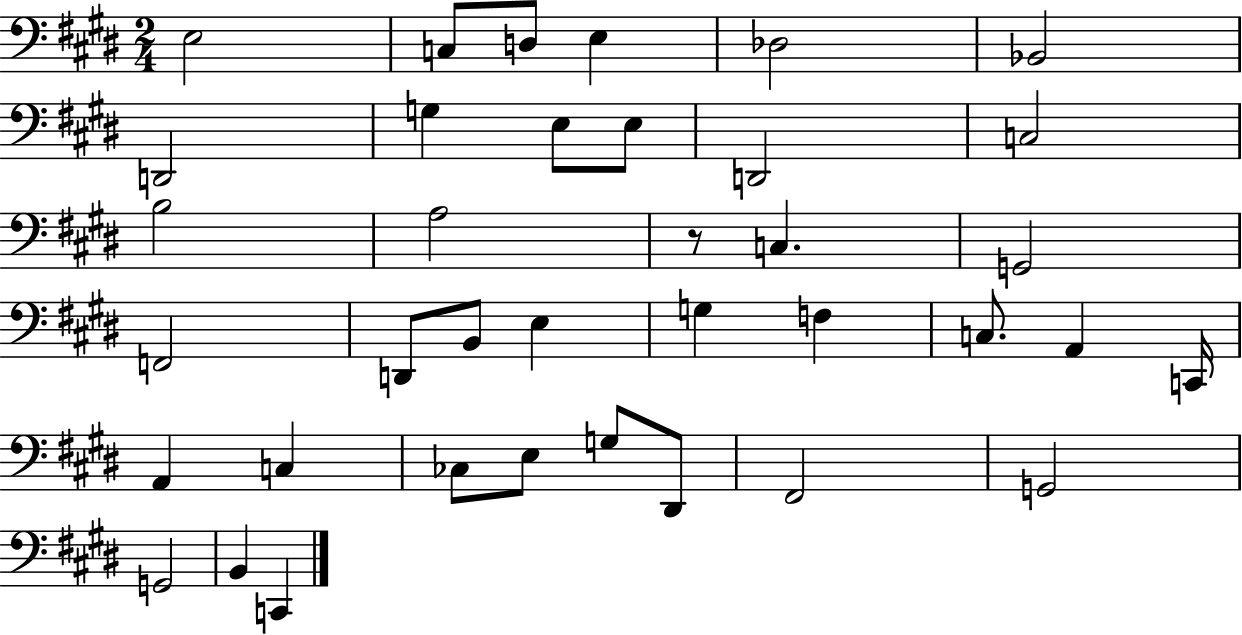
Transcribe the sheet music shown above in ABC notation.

X:1
T:
M:2/4
L:1/8
K:E clef=bass
E,4 | =C, =D, E,2 | _D,4 | _B,,4 |
=D,,4 | =G,2 E, E, | =D,,4 | =C,4 |
B,4 | A,4 | z =C,3 | =G,,4 |
=F,,4 | =D,, B,, E,2 | =G,2 =F,2 | =C,3/2 A,,2 =C,,/2 |
A,,2 =C,2 | _C, E, =G, D,, | F,,4 | =G,,4 |
=G,,4 | B,,2 =C,,2 |]